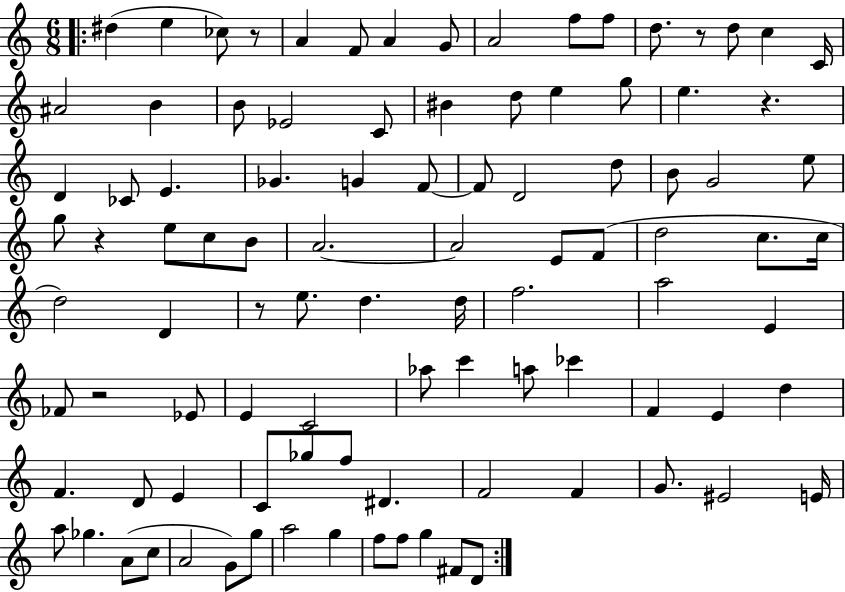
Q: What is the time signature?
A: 6/8